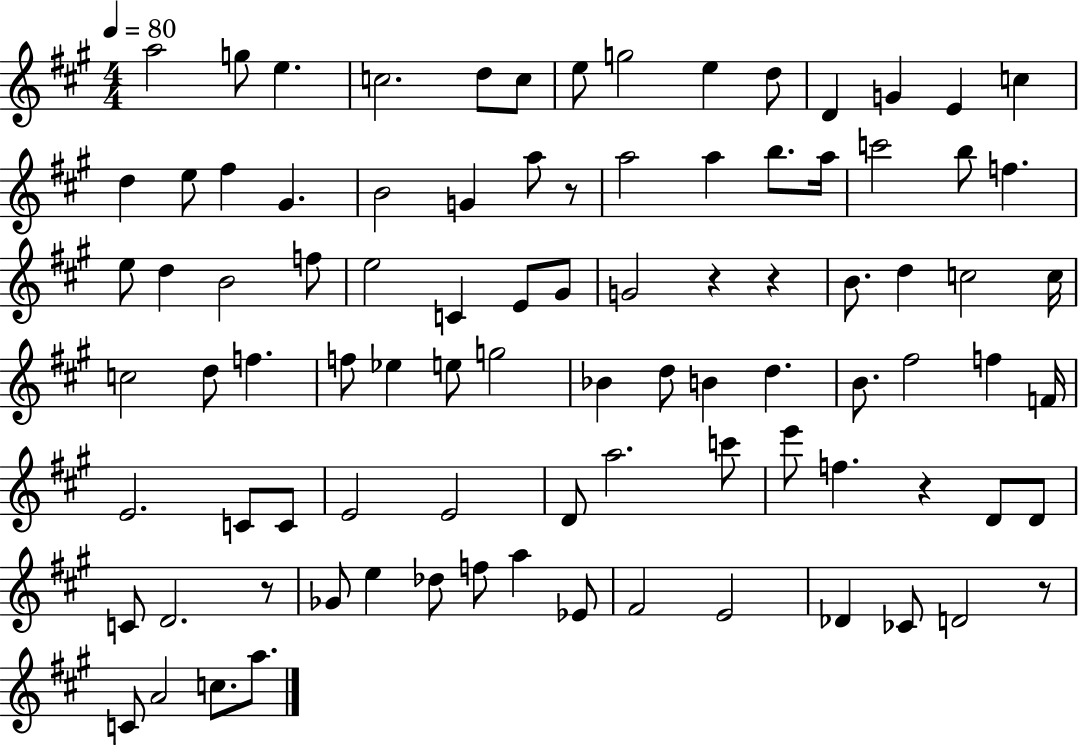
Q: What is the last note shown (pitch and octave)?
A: A5